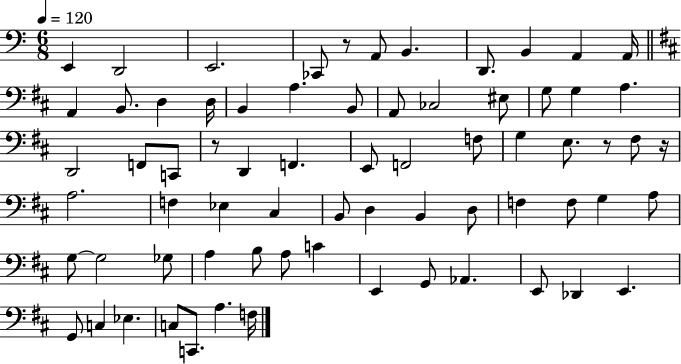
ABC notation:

X:1
T:
M:6/8
L:1/8
Q:1/4=120
K:C clef=bass
E,,2 D,,4 | E,,6 | _C,, z A,, B,,3 | D,,3/2 B,,2 A,,2 A,,/2 ||
K:D clef=bass
A,,2 B,,3/2 D,2 D,/2 | B,,2 A,3 B,, | A,, _C,4 ^E, | G, G,2 A,3 |
D,,4 =F,, =C,, | z D,,2 =F,,3 | E,, =F,,4 =F, | G,2 E,3/2 z F, z/2 |
A,6 | =F,2 _E,2 C,2 | B,, D,2 B,,2 D, | =F,2 =F, G,2 A, |
G,- G,4 _G, | A,2 B, A, =C2 | E,,2 G,, _A,,3 | E,, _D,,2 E,,3 |
G,, =C,2 _E,3 | =C, =C,,3/2 A,3 =F,/2 |]